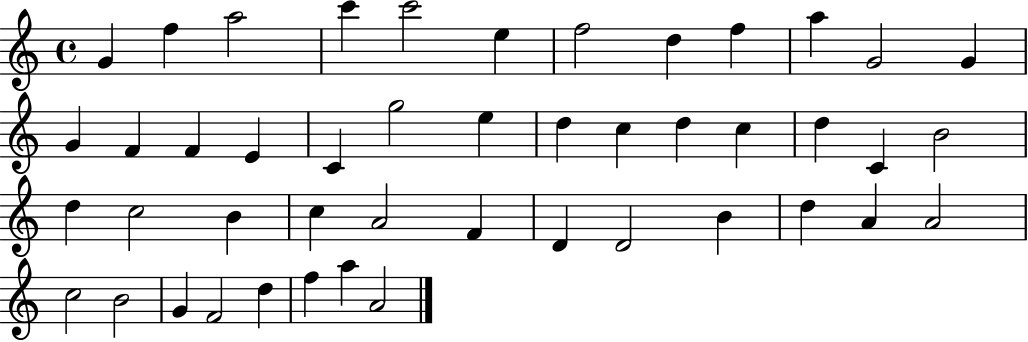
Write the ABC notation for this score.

X:1
T:
M:C
L:1/8
K:C
G2 f2 a4 | c'2 c'4 e2 | f4 d2 f2 | a2 G4 G2 |
G2 F2 F2 E2 | C2 g4 e2 | d2 c2 d2 c2 | d2 C2 B4 |
d2 c4 B2 | c2 A4 F2 | D2 D4 B2 | d2 A2 A4 |
c4 B4 | G2 F4 d2 | f2 a2 A4 |]